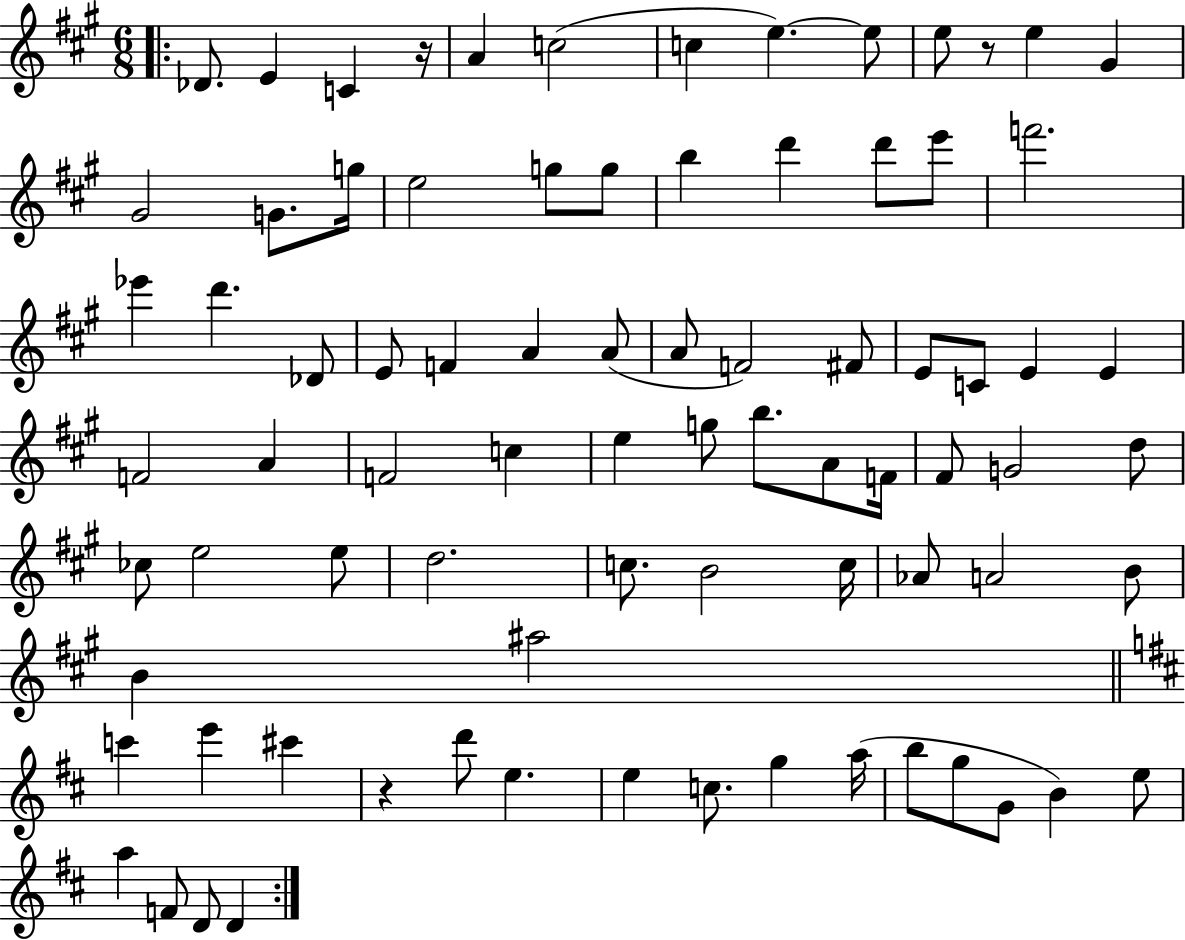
X:1
T:
M:6/8
L:1/8
K:A
|: _D3/2 E2 =C2 z/2 | A2 (=c4 | =c2 e3-) e | e z e2 G2 |
G4 =G3/2 =g/2 | e4 =g =g | b2 d'2 d' e' | =f'6 |
_e'2 d'3 _D | E =F2 A2 (A | A =F4) ^F | E =C E2 E2 |
=F4 A2 | =F4 =c2 | e2 =g b3/2 A =F/2 | F =G4 d |
_c e4 e | d6 | =c3/2 B4 =c/2 | _A =A4 B |
B2 ^a4 ||
K:D
=c'2 e'2 ^c'2 | z2 d' e3 | e2 =c3/2 g2 (a/2 | b g G B2) e |
a2 =F D D2 :|